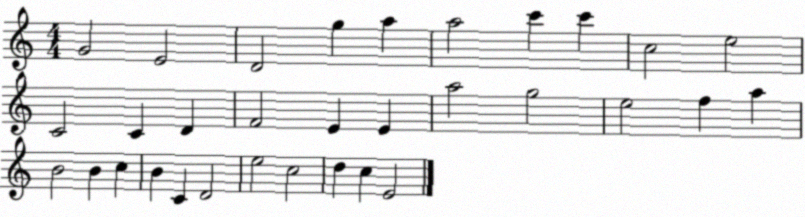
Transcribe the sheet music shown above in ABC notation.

X:1
T:
M:4/4
L:1/8
K:C
G4 E4 | D4 g2 a2 | a4 c'2 c'2 | c4 e4 |
C4 C2 D2 | F4 E2 E2 | a4 g4 | e4 f2 a2 |
B4 B2 c2 | B2 C2 D4 | e4 c4 | d2 c2 E4 |]